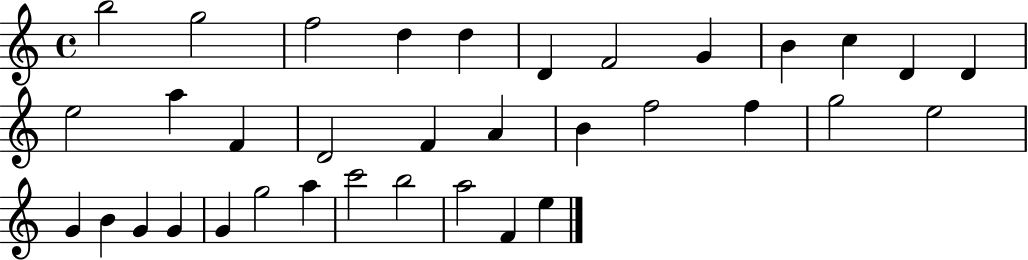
{
  \clef treble
  \time 4/4
  \defaultTimeSignature
  \key c \major
  b''2 g''2 | f''2 d''4 d''4 | d'4 f'2 g'4 | b'4 c''4 d'4 d'4 | \break e''2 a''4 f'4 | d'2 f'4 a'4 | b'4 f''2 f''4 | g''2 e''2 | \break g'4 b'4 g'4 g'4 | g'4 g''2 a''4 | c'''2 b''2 | a''2 f'4 e''4 | \break \bar "|."
}